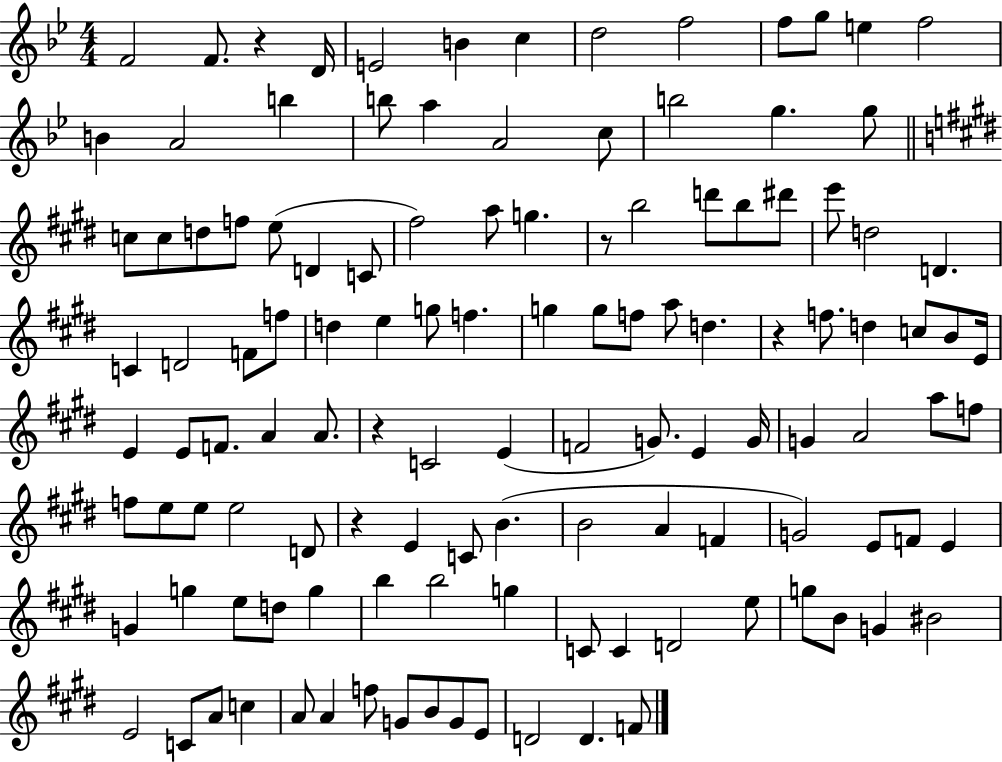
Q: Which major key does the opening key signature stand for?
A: Bb major